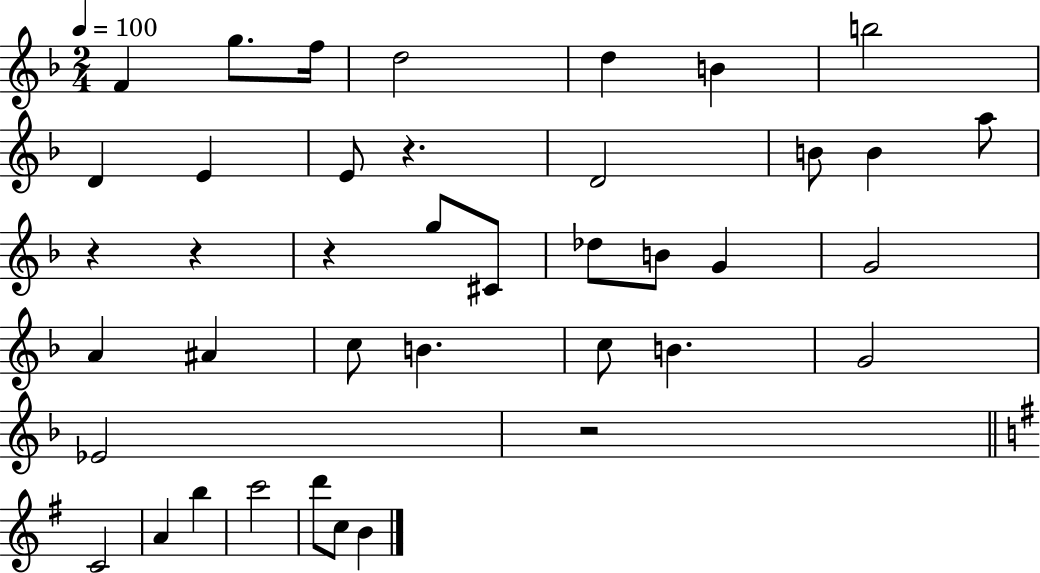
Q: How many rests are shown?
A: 5